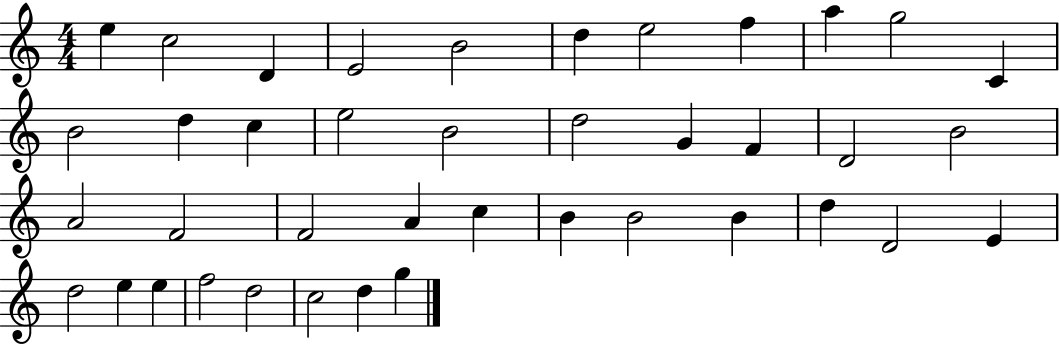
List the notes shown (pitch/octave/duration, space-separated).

E5/q C5/h D4/q E4/h B4/h D5/q E5/h F5/q A5/q G5/h C4/q B4/h D5/q C5/q E5/h B4/h D5/h G4/q F4/q D4/h B4/h A4/h F4/h F4/h A4/q C5/q B4/q B4/h B4/q D5/q D4/h E4/q D5/h E5/q E5/q F5/h D5/h C5/h D5/q G5/q